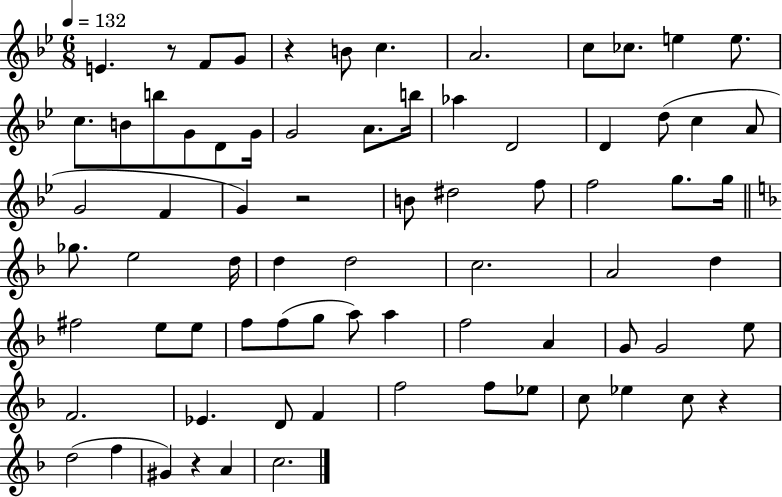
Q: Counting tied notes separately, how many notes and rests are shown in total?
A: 75